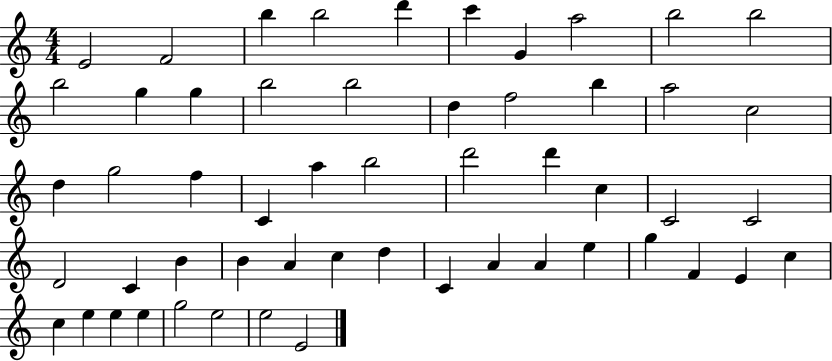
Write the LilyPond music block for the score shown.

{
  \clef treble
  \numericTimeSignature
  \time 4/4
  \key c \major
  e'2 f'2 | b''4 b''2 d'''4 | c'''4 g'4 a''2 | b''2 b''2 | \break b''2 g''4 g''4 | b''2 b''2 | d''4 f''2 b''4 | a''2 c''2 | \break d''4 g''2 f''4 | c'4 a''4 b''2 | d'''2 d'''4 c''4 | c'2 c'2 | \break d'2 c'4 b'4 | b'4 a'4 c''4 d''4 | c'4 a'4 a'4 e''4 | g''4 f'4 e'4 c''4 | \break c''4 e''4 e''4 e''4 | g''2 e''2 | e''2 e'2 | \bar "|."
}